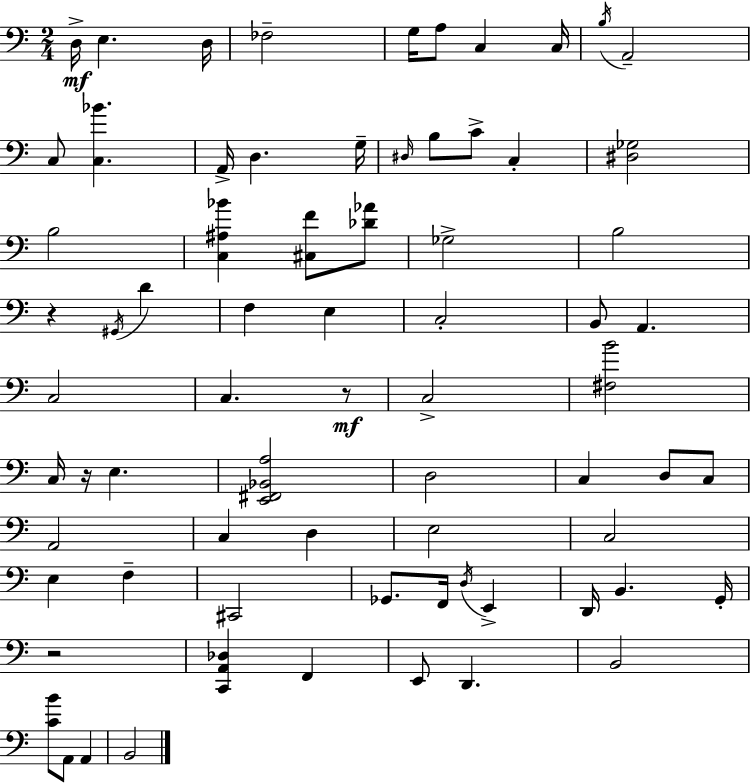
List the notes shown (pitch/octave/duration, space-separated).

D3/s E3/q. D3/s Fb3/h G3/s A3/e C3/q C3/s {B3/s} A2/h C3/e [C3,Bb4]/q. A2/s D3/q. G3/s {D#3/s} B3/e C4/e C3/q [D#3,Gb3]/h B3/h [C3,A#3,Bb4]/q [C#3,F4]/e [Db4,Ab4]/e Gb3/h B3/h R/q {G#2/s} D4/q F3/q E3/q C3/h B2/e A2/q. C3/h C3/q. R/e C3/h [F#3,B4]/h C3/s R/s E3/q. [E2,F#2,Bb2,A3]/h D3/h C3/q D3/e C3/e A2/h C3/q D3/q E3/h C3/h E3/q F3/q C#2/h Gb2/e. F2/s {D3/s} E2/q D2/s B2/q. G2/s R/h [C2,A2,Db3]/q F2/q E2/e D2/q. B2/h [C4,B4]/e A2/e A2/q B2/h